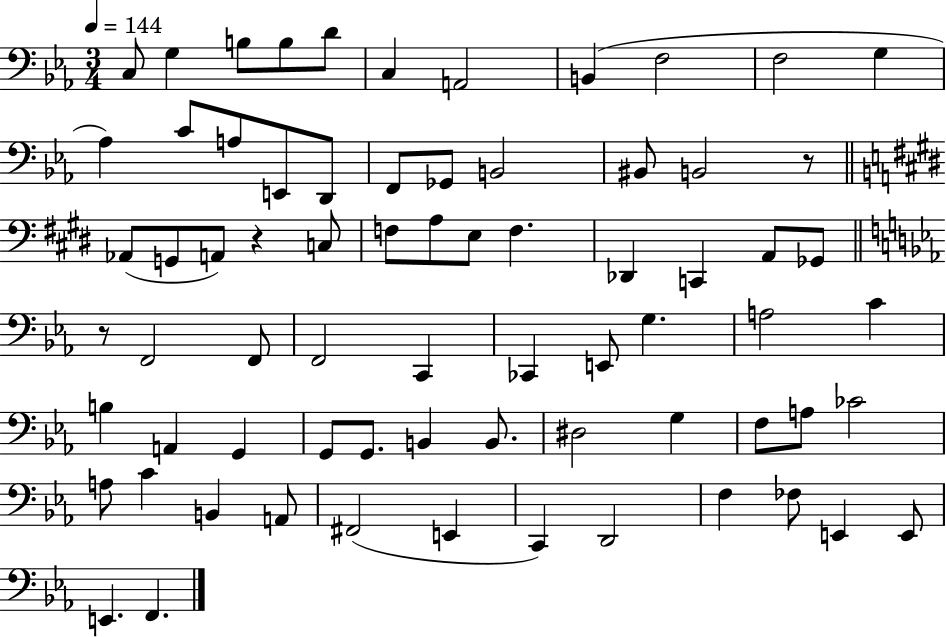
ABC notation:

X:1
T:
M:3/4
L:1/8
Q:1/4=144
K:Eb clef=bass
C, G,2 =B, =B, D | C,2 =A,,4 | (=B,,2 F,4 | F,4 G,2 |
A,2) C =A, =E,, D,, | F,, _G,, =B,,4 | ^B,, =B,,4 z ||
K:E clef=bass
(_A,, =G,, =A,,) z2 =C, | =F, A, E, =F,3 | _D,,2 =C,,2 A,, _G,, ||
K:Eb clef=bass
z F,,4 F,, | F,,4 C,,2 | _C,,2 =E,, G,3 | =A,4 C2 |
=B,2 =A,,2 G,,2 | G,, G,,3/2 =B,,2 =B,,3/2 | ^D,4 G,2 | F, =A, _C4 |
=A, C2 =B,,2 =A,, | (^F,,4 =E,,2 | C,,2) D,,4 | F,2 _F, =E,,2 =E,, |
=E,,3 F,,3 |]